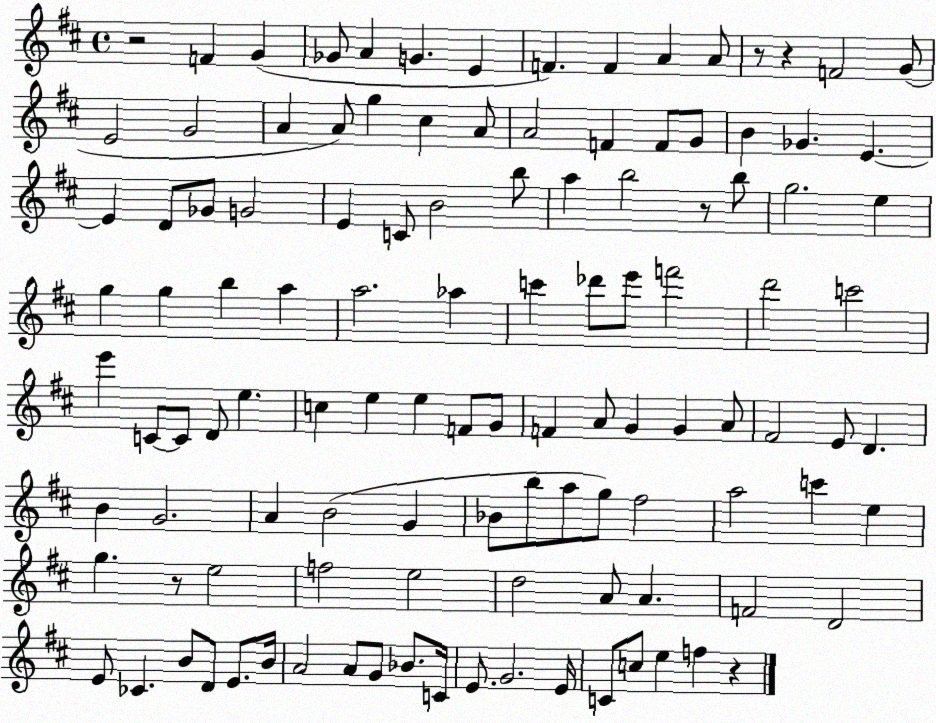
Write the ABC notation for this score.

X:1
T:
M:C
L:1/8
K:D
z4 =F2 (G2 | _G A2 =G3 E2 | =F3) =F2 A2 A | z z2 =F4 (G |
E4 G4 | A2 A) g2 c2 A | A4 =F2 =F G | B2 _G3 E3- |
E2 D _G =G4 | E2 =C B4 b | a2 b4 z b | g6 e2 |
g2 g2 b2 a2 | a6 _a2 | =c'2 _d' e' =f'4 | d'4 =c'4 |
e'2 =C- =C D e3 | =c2 e2 e2 =F G | =F2 A G2 G2 A | F4 E D3 |
B2 G6 | A2 (B4 G2 | _B =b a g) f4 | a4 =c'2 e2 |
g3 z e4 | =f4 e4 | d4 A A3 | =F4 D4 |
E _C3 B D E3/2 B/2 | A4 A G _B3/2 =C/2 | E3/2 G6 E/2 | =C =c e2 =f2 z2 |]